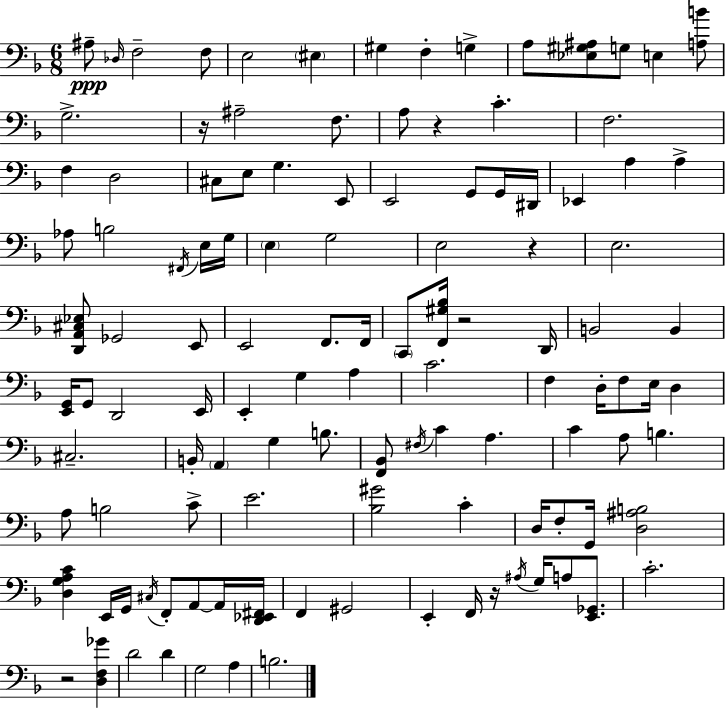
{
  \clef bass
  \numericTimeSignature
  \time 6/8
  \key d \minor
  ais8--\ppp \grace { des16 } f2-- f8 | e2 \parenthesize eis4 | gis4 f4-. g4-> | a8 <ees gis ais>8 g8 e4 <a b'>8 | \break g2.-> | r16 ais2-- f8. | a8 r4 c'4.-. | f2. | \break f4 d2 | cis8 e8 g4. e,8 | e,2 g,8 g,16 dis,16 | ees,4 a4 a4-> | \break aes8 b2 \acciaccatura { fis,16 } e16 g16 | \parenthesize e4 g2 | e2 r4 | e2. | \break <d, a, cis ees>8 ges,2 e,8 | e,2 f,8. f,16 | \parenthesize c,8 <f, gis bes>16 r2 d,16 | b,2 b,4 | \break <e, g,>16 g,8 d,2 e,16 | e,4-. g4 a4 | c'2. | f4 d16-. f8 e16 d4 | \break cis2.-- | b,16-. \parenthesize a,4 g4 b8. | <f, bes,>8 \acciaccatura { fis16 } c'4 a4. | c'4 a8 b4. | \break a8 b2 c'8-> | e'2. | <bes gis'>2 c'4-. | d16 f8-. g,16 <d ais b>2 | \break <d g a c'>4 e,16 g,16 \acciaccatura { cis16 } f,8-. a,8~ a,16 <d, ees, fis,>16 | f,4 gis,2 | e,4-. f,16 r16 \acciaccatura { ais16 } g16 a8 <e, ges,>8. | c'2.-. | \break r2 <d f ges'>4 | d'2 d'4 | g2 a4 | b2. | \break \bar "|."
}